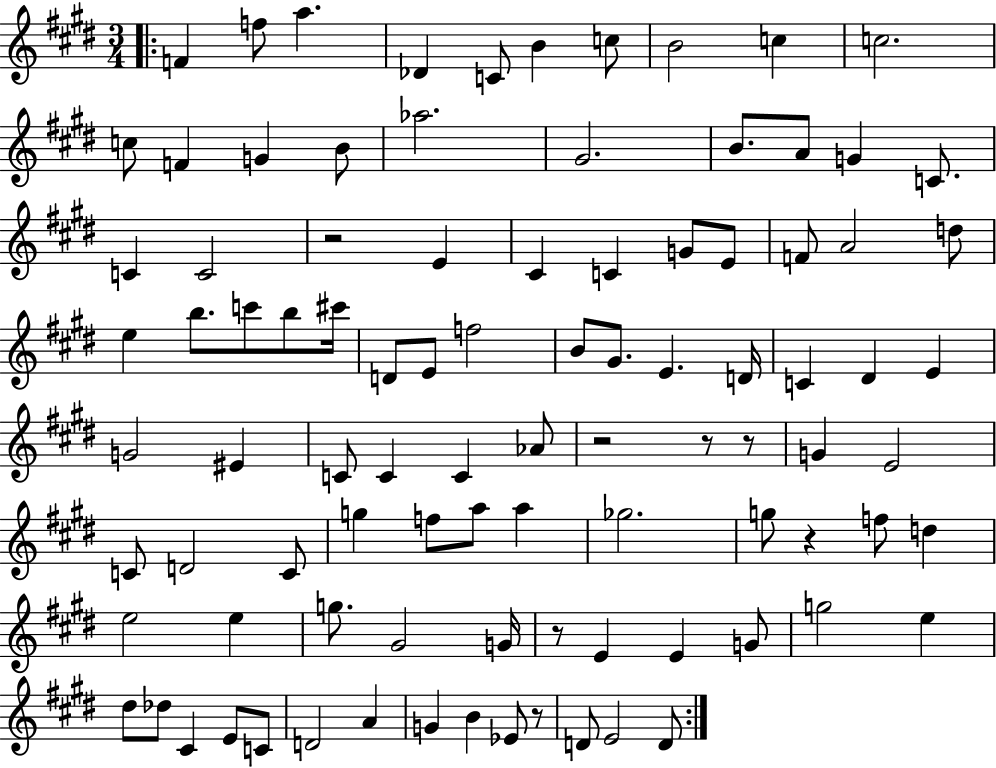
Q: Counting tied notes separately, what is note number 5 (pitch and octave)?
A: C4